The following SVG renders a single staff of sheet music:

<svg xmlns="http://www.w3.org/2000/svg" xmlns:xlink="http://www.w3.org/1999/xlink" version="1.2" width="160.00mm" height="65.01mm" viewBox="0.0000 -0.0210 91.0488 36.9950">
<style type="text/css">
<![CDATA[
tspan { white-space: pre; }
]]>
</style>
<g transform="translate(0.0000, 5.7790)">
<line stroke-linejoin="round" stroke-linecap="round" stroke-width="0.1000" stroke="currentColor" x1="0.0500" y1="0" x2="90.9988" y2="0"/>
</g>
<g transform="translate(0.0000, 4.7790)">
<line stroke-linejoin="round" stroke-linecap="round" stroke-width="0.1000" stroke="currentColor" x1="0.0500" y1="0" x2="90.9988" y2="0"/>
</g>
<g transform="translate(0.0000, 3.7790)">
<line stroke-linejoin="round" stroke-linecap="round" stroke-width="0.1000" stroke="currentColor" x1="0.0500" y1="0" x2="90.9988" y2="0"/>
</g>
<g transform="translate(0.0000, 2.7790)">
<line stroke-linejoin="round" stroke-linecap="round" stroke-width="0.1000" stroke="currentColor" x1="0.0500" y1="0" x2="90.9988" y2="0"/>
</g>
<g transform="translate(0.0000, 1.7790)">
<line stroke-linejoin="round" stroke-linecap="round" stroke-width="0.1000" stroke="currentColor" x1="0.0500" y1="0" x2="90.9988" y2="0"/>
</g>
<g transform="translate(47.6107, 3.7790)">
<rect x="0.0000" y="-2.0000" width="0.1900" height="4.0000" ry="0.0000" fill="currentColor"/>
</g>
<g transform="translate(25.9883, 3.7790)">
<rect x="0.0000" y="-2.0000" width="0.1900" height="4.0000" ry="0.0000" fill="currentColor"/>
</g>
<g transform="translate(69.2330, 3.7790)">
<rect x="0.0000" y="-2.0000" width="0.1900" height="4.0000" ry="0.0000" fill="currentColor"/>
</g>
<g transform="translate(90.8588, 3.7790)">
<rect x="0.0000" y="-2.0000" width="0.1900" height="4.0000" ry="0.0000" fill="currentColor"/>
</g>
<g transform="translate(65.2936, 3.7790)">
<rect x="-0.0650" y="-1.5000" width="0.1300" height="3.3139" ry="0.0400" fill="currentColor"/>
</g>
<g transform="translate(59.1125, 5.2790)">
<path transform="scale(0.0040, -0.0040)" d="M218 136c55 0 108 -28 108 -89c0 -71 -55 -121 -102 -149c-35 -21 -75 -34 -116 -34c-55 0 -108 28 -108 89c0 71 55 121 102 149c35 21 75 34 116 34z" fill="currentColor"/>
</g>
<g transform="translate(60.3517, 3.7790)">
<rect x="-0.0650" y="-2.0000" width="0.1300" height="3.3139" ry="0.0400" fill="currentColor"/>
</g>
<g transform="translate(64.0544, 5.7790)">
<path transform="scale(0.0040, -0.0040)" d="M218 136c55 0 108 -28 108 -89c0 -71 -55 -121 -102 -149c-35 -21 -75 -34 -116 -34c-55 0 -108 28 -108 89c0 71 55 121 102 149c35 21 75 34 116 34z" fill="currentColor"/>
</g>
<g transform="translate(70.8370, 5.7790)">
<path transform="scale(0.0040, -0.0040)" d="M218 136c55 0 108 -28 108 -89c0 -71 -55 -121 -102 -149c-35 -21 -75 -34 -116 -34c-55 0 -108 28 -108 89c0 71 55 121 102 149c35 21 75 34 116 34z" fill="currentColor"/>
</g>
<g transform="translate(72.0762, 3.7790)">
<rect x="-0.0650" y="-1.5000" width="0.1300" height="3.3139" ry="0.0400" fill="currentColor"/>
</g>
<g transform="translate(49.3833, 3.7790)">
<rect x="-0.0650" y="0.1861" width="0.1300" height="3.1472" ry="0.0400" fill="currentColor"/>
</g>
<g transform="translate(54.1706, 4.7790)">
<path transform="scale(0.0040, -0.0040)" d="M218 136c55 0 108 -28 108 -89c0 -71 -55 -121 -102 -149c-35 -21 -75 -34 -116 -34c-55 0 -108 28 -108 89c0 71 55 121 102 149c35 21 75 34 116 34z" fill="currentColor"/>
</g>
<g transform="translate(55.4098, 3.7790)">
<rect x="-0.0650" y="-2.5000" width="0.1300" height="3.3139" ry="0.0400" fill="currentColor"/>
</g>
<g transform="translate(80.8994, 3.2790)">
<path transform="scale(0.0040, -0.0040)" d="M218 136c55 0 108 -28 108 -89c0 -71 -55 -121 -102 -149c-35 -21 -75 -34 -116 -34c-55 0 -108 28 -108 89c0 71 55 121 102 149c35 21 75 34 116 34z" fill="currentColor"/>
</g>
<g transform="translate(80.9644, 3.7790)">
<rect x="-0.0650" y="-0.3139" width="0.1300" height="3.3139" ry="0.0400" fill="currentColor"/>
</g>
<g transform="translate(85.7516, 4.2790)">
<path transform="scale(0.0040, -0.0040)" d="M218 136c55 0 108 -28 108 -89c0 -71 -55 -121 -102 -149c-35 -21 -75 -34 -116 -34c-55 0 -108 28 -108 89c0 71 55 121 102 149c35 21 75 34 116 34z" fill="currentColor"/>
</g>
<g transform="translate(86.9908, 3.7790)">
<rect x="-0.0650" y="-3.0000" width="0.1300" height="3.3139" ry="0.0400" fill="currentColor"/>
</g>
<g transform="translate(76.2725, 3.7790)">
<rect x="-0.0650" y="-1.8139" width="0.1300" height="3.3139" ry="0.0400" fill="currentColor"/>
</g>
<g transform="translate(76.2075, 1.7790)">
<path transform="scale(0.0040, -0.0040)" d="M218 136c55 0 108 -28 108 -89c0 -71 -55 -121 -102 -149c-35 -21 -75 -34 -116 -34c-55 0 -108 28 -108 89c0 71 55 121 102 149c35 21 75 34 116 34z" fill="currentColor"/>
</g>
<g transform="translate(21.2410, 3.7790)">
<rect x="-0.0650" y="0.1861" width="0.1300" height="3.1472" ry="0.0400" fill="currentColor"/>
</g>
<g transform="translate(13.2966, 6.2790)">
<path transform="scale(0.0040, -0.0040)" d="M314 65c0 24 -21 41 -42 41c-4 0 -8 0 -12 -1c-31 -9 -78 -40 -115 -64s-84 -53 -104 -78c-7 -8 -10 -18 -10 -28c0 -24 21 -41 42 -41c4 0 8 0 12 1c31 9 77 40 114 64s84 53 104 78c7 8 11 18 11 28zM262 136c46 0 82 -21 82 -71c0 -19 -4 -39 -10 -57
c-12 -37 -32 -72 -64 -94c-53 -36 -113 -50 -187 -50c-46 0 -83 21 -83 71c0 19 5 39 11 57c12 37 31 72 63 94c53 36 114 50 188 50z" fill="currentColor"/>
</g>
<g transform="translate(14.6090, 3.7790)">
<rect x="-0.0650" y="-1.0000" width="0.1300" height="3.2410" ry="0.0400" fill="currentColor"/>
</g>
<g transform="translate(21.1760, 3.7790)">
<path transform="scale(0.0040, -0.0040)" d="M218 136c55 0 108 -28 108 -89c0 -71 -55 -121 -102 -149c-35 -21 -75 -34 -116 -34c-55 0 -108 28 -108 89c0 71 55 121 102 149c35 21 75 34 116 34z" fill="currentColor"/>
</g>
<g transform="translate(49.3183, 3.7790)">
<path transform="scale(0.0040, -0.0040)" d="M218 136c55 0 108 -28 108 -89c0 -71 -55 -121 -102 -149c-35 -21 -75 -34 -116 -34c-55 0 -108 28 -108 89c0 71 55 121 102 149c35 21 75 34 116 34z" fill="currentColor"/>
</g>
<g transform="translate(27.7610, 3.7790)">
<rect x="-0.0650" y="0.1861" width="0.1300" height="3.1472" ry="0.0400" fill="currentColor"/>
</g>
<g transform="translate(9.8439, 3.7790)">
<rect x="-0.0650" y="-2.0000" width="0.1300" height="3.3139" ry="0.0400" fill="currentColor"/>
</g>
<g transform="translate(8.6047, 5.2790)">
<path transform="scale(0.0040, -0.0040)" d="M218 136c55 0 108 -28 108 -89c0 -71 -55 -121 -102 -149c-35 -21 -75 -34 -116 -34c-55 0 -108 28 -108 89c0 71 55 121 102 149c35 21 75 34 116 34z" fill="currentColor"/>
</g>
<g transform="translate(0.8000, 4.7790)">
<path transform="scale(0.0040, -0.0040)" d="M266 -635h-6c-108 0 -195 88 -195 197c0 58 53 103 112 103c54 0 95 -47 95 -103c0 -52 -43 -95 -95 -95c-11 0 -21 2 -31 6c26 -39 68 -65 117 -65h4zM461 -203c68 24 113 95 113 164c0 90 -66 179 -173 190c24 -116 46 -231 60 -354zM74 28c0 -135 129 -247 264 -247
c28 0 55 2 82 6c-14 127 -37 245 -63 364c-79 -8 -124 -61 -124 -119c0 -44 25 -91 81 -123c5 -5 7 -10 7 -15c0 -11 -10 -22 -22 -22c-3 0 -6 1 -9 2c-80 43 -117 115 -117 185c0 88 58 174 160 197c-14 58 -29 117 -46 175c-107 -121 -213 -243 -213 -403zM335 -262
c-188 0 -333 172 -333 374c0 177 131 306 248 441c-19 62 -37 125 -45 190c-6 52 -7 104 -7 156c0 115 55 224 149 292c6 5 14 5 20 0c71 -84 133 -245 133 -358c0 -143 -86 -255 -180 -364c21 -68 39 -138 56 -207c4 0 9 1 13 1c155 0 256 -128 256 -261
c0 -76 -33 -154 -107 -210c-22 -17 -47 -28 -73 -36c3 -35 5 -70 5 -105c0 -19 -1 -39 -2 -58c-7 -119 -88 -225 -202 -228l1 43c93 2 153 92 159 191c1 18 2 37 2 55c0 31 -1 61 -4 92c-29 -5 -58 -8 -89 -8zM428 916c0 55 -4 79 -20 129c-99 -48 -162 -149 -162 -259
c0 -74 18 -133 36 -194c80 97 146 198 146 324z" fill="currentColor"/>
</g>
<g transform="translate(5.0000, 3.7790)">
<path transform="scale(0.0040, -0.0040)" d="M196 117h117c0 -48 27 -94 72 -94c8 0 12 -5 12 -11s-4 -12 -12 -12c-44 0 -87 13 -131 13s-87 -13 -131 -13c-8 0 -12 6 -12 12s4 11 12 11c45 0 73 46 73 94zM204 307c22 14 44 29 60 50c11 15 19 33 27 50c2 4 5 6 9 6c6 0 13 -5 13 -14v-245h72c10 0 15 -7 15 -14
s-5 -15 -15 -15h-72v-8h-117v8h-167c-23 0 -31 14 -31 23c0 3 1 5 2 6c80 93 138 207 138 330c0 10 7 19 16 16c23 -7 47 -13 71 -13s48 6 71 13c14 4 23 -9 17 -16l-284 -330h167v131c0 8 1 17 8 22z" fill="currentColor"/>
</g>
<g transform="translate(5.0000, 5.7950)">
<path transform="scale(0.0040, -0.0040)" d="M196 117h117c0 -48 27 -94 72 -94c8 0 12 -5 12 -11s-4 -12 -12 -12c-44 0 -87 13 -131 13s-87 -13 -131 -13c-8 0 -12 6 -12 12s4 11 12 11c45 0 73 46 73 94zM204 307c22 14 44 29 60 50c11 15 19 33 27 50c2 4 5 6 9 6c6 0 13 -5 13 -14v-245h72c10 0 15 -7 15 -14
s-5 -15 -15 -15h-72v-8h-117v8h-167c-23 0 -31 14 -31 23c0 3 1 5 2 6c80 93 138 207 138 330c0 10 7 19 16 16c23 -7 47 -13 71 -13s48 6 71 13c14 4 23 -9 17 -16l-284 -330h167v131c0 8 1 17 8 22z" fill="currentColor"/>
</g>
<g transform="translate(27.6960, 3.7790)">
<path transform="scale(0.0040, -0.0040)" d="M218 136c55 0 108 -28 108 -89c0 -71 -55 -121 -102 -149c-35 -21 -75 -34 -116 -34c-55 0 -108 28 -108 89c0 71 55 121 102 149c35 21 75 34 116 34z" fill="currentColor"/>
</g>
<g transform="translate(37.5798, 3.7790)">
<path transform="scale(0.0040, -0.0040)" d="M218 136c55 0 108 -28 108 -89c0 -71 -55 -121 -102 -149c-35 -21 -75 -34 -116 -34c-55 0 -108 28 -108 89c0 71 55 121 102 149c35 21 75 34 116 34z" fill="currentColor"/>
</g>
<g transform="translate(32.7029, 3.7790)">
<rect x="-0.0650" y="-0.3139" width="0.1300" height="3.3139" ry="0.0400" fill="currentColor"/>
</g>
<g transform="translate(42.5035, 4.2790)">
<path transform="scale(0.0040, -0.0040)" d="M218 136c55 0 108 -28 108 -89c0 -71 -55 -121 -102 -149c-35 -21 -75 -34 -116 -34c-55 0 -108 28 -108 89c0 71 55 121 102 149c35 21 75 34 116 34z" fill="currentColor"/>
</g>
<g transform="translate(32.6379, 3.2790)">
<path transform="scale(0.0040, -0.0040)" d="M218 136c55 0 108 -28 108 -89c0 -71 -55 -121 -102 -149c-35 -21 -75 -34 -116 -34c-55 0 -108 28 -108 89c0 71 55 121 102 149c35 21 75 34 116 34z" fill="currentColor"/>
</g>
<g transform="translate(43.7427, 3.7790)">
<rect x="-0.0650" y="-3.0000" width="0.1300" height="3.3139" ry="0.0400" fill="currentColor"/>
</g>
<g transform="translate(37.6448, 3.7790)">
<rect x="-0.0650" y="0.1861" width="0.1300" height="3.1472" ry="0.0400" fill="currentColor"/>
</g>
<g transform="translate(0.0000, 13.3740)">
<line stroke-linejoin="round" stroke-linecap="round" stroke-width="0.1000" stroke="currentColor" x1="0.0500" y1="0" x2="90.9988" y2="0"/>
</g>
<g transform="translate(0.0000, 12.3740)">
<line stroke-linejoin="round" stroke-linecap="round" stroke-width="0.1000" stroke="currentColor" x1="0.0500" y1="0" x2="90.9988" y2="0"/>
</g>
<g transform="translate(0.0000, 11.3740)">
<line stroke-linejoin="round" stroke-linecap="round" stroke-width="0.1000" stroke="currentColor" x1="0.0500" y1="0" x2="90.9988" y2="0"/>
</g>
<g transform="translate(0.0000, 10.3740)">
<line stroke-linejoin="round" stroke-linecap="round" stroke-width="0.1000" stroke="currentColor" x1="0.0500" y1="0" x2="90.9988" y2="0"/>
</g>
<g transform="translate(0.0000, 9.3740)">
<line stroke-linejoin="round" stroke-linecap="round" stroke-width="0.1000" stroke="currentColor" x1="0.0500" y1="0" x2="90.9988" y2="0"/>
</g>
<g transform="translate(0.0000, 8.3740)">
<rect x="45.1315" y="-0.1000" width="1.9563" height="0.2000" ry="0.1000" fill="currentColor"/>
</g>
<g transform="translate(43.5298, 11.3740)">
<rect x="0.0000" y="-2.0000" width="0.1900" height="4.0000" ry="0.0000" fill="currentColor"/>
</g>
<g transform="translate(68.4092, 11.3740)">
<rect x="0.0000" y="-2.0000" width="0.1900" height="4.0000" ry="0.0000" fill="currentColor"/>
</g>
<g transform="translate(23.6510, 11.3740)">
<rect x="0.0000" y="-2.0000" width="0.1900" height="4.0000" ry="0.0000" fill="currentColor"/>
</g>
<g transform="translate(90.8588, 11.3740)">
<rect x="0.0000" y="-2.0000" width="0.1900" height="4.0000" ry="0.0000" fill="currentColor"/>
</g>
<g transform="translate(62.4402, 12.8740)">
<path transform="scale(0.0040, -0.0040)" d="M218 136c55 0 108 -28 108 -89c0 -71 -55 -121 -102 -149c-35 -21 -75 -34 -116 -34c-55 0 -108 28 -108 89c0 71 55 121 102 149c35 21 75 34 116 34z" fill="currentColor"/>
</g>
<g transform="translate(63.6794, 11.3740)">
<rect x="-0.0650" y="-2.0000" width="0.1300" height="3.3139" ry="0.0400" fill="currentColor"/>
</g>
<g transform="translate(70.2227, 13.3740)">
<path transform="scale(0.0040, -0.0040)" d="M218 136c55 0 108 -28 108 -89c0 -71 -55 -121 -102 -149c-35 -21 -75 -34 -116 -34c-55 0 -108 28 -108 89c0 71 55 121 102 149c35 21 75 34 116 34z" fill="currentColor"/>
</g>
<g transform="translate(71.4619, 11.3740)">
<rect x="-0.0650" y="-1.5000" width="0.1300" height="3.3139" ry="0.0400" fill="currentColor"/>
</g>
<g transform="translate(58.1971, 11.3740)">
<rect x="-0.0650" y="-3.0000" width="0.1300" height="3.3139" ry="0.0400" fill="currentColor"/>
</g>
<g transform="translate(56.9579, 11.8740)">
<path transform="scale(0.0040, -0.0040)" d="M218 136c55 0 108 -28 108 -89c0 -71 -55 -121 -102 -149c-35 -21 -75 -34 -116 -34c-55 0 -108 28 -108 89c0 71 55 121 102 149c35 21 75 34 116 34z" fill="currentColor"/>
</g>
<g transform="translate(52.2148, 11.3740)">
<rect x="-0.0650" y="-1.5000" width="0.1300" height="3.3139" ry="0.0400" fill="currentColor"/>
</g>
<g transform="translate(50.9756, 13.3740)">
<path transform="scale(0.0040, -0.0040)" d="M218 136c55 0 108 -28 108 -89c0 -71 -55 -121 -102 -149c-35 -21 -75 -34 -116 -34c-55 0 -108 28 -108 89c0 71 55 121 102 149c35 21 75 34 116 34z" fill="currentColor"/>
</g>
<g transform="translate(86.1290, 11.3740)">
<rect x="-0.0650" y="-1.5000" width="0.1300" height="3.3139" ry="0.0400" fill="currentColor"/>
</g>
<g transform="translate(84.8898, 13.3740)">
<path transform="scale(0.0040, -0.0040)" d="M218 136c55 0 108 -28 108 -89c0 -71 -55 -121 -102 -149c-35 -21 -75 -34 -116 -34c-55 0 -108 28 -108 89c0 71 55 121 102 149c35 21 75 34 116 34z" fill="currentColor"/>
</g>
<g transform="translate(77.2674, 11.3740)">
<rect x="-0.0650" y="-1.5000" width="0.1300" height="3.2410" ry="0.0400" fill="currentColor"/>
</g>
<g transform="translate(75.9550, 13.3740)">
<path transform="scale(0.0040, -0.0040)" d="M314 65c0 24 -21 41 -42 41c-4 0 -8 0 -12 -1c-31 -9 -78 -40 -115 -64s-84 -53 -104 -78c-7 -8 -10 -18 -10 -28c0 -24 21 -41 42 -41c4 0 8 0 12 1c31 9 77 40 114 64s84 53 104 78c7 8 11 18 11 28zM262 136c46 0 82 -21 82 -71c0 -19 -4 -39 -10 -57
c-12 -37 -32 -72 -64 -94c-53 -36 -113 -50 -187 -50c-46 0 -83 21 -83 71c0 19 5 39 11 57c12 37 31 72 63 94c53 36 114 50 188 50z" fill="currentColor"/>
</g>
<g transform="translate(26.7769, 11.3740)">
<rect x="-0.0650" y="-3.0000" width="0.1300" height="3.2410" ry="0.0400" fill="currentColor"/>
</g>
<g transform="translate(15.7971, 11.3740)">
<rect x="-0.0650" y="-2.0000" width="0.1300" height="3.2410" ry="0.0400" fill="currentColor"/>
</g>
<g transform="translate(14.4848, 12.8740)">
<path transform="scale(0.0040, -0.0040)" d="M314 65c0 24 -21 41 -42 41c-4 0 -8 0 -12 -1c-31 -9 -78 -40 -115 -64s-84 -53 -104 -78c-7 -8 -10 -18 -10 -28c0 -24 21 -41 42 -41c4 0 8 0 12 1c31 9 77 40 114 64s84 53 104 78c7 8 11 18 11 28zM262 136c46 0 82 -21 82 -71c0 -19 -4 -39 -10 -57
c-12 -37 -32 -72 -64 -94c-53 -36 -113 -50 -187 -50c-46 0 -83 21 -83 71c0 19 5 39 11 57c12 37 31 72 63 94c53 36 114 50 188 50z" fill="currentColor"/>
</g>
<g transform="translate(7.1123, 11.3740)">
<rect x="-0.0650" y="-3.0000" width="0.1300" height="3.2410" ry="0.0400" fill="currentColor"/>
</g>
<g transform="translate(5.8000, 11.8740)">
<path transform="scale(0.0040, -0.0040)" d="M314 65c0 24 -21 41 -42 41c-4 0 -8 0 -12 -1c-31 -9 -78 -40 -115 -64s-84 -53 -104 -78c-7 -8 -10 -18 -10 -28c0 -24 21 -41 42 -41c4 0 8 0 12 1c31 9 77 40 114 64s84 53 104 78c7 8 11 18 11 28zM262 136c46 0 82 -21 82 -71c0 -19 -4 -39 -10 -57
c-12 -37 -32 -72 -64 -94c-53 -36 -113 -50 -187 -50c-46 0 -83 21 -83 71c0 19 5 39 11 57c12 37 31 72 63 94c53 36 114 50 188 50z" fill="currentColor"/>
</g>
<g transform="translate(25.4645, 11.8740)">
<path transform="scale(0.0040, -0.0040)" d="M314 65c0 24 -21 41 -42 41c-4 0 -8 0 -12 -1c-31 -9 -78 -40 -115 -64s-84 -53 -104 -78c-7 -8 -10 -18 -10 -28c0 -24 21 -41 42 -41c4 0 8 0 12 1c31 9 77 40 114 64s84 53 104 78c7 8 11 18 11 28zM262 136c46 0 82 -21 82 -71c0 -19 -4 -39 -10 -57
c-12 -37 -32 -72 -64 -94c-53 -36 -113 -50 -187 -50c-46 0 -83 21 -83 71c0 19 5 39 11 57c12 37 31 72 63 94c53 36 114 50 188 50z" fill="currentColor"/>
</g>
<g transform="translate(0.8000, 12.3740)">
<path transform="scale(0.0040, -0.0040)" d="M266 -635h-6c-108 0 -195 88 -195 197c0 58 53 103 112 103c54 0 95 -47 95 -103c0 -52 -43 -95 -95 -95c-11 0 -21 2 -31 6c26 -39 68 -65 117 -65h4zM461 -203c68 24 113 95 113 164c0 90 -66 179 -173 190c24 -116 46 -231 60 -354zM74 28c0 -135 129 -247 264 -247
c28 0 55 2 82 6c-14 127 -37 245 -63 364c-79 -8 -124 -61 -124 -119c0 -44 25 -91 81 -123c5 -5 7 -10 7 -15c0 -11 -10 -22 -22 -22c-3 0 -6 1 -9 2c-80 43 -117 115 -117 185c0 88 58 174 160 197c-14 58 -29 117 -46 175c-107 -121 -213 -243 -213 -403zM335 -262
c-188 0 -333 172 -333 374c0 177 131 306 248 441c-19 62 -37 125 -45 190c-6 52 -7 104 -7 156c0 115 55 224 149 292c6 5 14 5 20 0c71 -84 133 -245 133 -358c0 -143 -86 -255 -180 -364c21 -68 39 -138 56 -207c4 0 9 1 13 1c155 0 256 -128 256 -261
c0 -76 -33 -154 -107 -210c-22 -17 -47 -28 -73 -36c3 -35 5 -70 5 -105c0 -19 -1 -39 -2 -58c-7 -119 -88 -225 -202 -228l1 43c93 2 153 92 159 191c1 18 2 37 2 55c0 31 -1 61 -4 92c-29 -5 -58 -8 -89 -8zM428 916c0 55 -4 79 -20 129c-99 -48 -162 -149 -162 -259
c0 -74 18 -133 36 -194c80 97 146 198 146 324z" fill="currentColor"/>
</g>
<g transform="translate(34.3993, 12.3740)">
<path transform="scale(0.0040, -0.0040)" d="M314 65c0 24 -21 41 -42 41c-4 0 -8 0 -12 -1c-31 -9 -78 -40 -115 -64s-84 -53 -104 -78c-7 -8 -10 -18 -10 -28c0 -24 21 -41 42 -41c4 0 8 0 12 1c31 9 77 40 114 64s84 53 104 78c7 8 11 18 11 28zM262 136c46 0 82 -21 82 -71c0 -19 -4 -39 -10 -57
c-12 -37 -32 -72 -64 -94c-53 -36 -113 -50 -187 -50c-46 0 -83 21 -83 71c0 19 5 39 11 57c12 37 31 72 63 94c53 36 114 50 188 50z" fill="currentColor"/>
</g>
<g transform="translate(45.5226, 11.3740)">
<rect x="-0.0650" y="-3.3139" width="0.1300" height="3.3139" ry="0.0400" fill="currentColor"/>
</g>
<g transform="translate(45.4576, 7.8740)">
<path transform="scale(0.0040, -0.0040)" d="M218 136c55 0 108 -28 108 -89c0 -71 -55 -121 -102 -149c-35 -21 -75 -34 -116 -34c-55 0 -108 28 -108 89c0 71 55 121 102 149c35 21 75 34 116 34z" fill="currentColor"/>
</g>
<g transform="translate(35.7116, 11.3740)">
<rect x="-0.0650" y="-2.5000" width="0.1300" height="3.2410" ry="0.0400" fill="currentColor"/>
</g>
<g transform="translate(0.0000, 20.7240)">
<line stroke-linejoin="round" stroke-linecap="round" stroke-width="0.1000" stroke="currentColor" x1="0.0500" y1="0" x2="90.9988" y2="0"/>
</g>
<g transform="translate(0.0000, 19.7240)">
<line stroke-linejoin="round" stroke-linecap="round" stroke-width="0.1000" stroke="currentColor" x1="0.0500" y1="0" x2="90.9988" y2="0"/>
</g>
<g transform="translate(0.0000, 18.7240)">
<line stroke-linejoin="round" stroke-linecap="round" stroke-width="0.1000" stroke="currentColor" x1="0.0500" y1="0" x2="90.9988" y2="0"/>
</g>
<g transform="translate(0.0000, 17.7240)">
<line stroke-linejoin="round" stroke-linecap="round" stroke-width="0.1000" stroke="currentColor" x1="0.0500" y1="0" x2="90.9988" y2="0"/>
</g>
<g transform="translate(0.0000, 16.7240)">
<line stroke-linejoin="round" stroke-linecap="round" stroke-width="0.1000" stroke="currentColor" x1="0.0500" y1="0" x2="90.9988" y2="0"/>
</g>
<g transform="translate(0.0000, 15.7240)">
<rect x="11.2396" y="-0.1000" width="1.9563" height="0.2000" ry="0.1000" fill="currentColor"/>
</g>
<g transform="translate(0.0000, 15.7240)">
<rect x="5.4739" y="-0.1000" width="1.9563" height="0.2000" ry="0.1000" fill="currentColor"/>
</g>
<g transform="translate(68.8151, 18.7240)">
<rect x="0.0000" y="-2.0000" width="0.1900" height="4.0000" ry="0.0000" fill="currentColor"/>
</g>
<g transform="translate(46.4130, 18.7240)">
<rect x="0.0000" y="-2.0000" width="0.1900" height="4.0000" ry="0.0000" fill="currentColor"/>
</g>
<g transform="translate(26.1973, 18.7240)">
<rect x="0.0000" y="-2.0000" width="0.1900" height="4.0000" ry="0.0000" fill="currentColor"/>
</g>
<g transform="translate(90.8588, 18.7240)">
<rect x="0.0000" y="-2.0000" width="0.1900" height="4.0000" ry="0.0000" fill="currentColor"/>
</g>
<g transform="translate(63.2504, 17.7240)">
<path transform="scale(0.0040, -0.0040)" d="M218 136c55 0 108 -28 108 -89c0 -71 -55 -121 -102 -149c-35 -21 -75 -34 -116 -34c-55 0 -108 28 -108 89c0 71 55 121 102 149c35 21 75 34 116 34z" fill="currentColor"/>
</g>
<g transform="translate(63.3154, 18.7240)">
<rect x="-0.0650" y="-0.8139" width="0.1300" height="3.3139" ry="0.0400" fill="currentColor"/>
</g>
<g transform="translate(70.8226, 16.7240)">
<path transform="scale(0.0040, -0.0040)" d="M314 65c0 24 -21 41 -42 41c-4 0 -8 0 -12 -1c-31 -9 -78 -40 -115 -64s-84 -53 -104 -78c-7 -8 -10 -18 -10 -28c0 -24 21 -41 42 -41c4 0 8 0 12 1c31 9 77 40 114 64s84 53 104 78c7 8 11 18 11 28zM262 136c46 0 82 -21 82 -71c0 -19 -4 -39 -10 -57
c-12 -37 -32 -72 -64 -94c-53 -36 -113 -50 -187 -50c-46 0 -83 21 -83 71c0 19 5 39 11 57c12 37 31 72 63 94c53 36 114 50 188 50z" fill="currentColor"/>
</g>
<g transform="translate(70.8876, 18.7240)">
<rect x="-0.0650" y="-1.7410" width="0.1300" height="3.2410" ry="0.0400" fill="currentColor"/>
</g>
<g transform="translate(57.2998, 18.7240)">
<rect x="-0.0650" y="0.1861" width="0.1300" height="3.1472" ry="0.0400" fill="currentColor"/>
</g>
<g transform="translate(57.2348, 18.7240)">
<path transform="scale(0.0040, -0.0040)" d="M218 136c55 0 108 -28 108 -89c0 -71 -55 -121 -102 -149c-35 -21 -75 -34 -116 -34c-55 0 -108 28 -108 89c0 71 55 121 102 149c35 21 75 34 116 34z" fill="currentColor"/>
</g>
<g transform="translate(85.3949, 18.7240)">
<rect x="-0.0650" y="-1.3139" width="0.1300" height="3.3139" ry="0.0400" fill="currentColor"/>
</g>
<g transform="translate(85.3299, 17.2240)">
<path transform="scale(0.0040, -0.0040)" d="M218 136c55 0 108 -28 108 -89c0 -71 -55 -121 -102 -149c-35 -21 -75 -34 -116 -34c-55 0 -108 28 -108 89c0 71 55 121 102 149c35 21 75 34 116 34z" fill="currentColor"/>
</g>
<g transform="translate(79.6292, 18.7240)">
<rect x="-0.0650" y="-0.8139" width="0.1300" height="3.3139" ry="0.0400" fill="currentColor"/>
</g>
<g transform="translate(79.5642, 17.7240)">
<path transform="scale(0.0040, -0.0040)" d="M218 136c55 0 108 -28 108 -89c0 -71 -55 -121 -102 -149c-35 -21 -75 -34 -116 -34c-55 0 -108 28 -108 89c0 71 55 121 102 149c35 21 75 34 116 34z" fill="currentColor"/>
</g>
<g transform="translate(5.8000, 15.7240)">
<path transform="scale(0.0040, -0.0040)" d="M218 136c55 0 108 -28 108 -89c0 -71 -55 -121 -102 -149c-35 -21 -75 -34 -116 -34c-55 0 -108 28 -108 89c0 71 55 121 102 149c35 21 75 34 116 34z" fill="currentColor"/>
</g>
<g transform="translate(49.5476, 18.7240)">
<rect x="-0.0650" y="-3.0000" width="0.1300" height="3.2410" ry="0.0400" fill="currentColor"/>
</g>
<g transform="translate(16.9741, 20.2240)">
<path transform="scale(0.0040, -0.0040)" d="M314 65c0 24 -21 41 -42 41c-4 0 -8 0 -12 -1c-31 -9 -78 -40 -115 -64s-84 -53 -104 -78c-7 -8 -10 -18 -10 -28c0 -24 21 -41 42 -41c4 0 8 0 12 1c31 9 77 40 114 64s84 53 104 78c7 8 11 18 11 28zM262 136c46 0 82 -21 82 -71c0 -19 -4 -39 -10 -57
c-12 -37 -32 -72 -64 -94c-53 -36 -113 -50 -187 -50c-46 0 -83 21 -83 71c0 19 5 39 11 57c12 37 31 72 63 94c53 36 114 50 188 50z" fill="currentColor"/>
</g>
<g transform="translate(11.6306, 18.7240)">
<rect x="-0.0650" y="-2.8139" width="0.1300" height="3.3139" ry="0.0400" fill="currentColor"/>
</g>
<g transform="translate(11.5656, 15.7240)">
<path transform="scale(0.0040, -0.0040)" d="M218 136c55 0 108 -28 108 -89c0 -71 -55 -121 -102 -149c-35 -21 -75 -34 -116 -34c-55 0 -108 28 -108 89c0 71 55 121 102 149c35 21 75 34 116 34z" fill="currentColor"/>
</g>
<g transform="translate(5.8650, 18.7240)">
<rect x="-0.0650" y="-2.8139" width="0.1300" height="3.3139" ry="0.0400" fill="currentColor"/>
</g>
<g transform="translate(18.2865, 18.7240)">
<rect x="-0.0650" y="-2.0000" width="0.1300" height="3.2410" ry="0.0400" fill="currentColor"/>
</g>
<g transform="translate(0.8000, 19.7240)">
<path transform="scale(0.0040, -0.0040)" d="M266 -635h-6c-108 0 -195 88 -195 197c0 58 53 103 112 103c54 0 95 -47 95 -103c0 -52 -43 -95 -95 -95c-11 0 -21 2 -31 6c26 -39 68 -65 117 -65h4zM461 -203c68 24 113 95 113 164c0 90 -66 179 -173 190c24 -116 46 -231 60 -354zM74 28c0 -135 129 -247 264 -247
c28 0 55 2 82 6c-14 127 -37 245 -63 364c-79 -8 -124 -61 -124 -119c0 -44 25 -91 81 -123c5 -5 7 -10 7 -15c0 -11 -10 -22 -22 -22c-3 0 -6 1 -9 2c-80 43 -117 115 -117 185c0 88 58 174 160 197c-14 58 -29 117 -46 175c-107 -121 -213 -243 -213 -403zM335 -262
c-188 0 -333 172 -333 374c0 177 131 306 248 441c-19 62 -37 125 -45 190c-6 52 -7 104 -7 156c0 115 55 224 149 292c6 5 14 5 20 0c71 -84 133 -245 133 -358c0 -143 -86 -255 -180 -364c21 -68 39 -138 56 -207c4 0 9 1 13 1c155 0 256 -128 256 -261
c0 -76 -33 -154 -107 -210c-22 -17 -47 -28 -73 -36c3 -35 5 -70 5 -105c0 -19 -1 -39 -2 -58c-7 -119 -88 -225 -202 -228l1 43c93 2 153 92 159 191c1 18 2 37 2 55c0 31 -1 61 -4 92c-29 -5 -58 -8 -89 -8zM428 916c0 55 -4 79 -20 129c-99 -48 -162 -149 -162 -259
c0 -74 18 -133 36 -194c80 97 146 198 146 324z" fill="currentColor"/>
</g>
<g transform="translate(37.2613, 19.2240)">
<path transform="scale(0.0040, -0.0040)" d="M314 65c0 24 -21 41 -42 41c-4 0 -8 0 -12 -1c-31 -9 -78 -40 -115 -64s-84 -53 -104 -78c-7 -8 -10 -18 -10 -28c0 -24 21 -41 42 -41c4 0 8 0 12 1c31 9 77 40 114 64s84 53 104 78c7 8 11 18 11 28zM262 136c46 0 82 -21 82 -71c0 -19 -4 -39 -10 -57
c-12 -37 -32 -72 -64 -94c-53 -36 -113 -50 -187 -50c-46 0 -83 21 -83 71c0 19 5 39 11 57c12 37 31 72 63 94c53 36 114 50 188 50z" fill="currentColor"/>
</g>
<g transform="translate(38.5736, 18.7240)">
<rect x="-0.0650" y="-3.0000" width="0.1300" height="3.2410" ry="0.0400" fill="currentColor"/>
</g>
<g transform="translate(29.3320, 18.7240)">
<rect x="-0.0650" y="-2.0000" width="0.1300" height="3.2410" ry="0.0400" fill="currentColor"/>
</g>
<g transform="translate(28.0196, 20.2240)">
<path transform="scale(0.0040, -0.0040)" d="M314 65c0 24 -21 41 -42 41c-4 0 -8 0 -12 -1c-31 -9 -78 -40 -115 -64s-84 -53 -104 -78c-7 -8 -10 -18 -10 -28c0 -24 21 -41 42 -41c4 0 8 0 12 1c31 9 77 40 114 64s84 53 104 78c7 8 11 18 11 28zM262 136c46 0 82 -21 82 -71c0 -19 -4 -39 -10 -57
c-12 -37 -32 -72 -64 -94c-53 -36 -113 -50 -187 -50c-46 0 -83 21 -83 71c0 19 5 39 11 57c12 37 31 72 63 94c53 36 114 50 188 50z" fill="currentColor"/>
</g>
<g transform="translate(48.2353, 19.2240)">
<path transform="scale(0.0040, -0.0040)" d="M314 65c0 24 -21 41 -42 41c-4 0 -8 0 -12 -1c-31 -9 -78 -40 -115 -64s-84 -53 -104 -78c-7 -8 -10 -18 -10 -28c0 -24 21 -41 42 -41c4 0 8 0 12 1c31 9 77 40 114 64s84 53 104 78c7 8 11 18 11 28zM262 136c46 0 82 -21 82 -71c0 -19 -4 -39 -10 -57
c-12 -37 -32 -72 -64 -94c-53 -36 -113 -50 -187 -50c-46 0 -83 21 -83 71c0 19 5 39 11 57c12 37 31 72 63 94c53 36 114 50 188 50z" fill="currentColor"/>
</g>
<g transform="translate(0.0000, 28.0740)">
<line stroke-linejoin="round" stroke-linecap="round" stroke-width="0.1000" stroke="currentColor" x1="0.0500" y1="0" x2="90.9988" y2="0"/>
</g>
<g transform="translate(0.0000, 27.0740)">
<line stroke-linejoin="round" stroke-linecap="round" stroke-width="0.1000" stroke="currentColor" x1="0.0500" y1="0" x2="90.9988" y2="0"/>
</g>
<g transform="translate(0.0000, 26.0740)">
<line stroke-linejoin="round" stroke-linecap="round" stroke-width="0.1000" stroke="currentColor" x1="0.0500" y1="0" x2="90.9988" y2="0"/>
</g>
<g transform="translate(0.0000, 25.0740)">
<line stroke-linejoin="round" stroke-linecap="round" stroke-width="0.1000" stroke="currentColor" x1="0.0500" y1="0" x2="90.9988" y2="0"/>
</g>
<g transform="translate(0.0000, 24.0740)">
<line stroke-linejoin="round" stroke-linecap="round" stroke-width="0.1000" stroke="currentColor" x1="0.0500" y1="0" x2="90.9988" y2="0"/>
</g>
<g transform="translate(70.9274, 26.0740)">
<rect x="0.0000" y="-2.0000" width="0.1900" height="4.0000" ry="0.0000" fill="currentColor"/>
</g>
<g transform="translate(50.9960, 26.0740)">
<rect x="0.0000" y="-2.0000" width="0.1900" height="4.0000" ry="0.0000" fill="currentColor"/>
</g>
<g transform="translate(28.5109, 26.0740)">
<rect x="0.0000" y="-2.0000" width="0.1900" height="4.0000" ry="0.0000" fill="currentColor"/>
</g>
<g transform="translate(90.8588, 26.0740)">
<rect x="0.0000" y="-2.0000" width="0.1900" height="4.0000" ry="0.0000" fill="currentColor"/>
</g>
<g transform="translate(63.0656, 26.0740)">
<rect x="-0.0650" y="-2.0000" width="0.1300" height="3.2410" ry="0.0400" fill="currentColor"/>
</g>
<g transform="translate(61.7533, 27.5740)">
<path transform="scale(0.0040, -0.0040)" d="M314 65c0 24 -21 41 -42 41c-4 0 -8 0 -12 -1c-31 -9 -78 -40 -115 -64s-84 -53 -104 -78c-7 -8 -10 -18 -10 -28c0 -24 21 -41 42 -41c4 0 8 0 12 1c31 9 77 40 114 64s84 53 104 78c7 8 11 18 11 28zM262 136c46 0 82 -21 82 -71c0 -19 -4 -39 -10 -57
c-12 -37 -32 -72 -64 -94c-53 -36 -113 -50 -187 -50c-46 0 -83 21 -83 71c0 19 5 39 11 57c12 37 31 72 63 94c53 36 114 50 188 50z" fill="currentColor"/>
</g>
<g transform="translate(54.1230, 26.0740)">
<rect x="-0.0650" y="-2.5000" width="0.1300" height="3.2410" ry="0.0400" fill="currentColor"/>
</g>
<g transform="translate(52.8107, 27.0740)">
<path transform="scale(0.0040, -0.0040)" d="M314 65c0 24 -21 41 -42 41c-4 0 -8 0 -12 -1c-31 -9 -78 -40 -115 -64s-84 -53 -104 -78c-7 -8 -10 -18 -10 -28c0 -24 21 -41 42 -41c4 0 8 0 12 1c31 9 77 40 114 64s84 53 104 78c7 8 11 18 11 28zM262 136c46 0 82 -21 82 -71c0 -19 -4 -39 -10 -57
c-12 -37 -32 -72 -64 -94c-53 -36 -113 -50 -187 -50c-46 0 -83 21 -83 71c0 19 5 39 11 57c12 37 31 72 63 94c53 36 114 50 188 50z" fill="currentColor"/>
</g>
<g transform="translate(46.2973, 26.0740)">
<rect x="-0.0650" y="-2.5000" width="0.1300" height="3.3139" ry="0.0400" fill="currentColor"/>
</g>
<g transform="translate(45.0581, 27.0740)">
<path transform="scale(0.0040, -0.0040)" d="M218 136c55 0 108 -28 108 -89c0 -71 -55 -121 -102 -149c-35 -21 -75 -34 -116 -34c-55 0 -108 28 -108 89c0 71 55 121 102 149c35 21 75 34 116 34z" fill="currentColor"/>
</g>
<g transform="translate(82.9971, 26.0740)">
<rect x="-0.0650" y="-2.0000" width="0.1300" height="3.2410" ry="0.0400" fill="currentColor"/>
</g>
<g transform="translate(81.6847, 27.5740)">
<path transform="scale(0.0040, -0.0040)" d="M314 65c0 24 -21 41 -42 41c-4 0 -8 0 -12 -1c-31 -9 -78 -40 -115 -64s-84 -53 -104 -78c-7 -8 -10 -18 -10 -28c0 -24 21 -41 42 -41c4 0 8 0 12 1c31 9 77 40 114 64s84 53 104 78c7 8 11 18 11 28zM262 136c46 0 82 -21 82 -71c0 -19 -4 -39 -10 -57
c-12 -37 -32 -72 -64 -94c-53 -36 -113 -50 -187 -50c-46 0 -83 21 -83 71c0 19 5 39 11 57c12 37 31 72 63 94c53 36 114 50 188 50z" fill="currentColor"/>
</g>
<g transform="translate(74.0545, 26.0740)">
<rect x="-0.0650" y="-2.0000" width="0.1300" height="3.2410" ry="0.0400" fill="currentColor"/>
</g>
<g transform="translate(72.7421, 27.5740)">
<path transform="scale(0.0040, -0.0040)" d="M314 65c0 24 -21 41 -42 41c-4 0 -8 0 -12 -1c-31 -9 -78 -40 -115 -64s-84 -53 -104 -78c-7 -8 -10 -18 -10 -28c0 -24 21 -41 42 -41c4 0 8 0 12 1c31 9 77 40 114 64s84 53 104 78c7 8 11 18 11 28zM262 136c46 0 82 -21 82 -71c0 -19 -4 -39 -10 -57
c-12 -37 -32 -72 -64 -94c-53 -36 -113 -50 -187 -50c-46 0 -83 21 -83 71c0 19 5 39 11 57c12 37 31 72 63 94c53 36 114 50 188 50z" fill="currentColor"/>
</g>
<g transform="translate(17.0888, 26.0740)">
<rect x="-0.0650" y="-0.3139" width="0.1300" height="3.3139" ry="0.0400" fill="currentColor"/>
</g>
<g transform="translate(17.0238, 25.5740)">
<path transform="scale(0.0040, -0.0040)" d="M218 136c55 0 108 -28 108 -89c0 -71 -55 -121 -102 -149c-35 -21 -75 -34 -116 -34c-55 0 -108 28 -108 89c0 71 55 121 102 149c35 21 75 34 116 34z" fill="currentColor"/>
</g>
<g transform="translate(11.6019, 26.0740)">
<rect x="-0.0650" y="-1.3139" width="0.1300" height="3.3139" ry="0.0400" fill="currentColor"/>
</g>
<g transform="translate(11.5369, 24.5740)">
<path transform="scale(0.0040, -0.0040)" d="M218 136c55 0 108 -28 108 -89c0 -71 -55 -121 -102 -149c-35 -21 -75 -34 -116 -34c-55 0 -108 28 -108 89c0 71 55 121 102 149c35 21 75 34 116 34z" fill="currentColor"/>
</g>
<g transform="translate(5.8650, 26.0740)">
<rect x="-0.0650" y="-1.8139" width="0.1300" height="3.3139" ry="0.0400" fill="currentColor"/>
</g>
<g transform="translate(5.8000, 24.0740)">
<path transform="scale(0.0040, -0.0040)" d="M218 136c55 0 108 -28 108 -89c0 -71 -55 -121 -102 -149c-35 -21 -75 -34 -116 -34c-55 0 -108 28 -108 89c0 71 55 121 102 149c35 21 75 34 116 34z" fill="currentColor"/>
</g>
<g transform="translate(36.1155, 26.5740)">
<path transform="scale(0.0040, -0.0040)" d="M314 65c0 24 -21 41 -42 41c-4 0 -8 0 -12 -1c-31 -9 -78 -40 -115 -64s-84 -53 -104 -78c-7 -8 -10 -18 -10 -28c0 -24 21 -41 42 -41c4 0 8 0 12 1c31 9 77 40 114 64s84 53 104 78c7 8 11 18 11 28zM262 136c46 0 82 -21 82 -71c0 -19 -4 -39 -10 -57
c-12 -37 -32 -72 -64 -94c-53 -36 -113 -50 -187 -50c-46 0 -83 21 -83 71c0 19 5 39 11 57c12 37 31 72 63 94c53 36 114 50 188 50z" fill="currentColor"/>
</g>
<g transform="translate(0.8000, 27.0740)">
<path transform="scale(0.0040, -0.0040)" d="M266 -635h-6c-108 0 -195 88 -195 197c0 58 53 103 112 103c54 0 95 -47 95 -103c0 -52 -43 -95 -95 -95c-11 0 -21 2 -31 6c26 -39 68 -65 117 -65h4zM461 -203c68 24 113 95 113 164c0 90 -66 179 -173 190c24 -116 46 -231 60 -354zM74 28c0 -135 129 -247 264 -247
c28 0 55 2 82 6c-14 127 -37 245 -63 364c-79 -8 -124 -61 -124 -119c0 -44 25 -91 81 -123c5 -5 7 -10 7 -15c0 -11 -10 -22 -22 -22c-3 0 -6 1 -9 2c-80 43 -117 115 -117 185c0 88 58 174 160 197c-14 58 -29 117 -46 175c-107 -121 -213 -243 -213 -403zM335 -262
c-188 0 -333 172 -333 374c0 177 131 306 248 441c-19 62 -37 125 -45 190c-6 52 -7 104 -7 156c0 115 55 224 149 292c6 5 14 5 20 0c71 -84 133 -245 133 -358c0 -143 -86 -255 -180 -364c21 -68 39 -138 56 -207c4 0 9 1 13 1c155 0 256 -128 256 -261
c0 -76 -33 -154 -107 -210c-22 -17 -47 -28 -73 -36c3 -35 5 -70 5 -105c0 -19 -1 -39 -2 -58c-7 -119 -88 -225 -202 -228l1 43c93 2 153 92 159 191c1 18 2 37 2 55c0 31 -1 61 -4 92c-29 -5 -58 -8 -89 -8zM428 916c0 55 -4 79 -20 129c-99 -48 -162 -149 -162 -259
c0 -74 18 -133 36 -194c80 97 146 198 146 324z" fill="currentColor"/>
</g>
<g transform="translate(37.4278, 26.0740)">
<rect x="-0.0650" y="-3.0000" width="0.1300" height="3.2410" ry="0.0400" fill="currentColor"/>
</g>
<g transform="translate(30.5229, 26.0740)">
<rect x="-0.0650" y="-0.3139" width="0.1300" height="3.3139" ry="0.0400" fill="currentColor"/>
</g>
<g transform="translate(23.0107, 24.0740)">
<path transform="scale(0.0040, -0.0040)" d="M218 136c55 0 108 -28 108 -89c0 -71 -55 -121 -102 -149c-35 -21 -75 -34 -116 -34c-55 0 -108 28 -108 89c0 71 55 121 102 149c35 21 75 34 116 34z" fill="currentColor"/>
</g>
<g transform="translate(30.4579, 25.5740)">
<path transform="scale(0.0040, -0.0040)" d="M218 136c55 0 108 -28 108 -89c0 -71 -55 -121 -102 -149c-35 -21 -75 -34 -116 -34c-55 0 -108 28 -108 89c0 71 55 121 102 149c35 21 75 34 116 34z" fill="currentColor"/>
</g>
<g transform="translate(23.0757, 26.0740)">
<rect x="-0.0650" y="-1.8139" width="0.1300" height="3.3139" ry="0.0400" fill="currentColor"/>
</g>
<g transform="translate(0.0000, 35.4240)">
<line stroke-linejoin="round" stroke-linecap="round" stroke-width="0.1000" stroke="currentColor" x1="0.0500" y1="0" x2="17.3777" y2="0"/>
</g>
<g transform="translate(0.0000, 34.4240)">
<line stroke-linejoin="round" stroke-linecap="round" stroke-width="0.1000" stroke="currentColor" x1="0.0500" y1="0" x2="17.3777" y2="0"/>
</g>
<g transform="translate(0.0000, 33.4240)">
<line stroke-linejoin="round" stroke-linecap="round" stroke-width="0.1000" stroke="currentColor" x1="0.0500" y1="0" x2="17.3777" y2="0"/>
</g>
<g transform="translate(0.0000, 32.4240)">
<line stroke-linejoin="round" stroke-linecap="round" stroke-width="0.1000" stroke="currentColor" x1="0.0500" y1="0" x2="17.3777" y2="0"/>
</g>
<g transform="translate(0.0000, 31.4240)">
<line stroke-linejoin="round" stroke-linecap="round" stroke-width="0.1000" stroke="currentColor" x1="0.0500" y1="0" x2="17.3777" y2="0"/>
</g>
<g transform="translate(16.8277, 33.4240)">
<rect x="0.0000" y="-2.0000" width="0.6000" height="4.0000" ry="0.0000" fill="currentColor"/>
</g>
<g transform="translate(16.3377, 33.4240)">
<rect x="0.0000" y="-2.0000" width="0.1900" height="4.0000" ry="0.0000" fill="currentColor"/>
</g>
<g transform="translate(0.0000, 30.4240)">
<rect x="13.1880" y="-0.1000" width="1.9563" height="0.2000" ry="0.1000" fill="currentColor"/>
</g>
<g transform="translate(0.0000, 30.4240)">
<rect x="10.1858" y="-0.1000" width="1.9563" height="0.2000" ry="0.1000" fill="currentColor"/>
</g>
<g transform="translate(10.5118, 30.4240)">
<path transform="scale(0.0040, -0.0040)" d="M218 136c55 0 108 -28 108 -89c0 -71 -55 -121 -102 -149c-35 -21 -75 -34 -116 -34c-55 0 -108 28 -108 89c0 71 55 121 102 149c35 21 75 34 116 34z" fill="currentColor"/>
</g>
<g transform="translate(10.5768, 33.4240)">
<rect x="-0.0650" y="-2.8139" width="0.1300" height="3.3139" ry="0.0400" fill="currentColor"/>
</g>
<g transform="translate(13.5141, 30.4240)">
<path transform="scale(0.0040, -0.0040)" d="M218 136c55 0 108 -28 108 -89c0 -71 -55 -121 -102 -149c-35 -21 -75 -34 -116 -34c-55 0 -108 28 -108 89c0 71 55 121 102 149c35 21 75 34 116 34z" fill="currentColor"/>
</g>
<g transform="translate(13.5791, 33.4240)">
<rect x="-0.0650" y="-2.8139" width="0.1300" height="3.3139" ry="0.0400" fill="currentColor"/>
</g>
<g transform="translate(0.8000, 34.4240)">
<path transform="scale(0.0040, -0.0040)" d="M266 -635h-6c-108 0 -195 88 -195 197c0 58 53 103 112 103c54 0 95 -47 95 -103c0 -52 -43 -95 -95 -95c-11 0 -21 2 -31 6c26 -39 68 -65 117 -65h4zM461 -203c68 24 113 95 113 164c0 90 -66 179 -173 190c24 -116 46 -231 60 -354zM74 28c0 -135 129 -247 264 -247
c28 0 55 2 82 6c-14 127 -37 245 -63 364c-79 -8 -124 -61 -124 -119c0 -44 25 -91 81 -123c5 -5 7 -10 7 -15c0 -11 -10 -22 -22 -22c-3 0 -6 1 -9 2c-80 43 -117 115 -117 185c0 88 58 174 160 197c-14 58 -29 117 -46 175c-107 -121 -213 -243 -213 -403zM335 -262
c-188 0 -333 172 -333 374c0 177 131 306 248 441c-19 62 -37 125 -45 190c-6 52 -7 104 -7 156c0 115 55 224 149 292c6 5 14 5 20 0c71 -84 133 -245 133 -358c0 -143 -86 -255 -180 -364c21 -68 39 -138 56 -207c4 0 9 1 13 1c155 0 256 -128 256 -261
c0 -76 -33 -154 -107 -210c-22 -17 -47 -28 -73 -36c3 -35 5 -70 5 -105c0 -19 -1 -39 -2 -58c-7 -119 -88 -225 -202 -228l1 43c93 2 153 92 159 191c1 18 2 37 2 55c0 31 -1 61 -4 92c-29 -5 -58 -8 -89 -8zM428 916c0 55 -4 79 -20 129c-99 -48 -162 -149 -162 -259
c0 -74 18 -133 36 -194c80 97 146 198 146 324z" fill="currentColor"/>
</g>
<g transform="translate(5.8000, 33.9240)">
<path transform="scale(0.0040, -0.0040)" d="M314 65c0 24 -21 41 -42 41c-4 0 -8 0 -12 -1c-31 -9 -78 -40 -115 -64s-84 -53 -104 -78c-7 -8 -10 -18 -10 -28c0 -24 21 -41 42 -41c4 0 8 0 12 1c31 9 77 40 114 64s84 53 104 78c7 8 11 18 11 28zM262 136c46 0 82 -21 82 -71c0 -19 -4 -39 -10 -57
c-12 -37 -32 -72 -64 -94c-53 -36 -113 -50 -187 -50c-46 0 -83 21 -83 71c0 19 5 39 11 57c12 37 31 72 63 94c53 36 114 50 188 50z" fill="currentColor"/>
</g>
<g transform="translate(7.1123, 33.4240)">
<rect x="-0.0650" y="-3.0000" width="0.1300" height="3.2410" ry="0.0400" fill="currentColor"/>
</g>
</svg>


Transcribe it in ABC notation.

X:1
T:
M:4/4
L:1/8
K:C
F2 D4 B2 | B2 c2 B2 A2 | B2 G2 F2 E2 | E2 f2 c2 A2 |
A4 F4 | A4 G4 | b2 E2 A2 F2 | E2 E4 E2 |
a2 a2 F4 | F4 A4 | A4 B2 d2 | f4 d2 e2 |
f2 e2 c2 f2 | c2 A4 G2 | G4 F4 | F4 F4 |
A4 a2 a2 |]